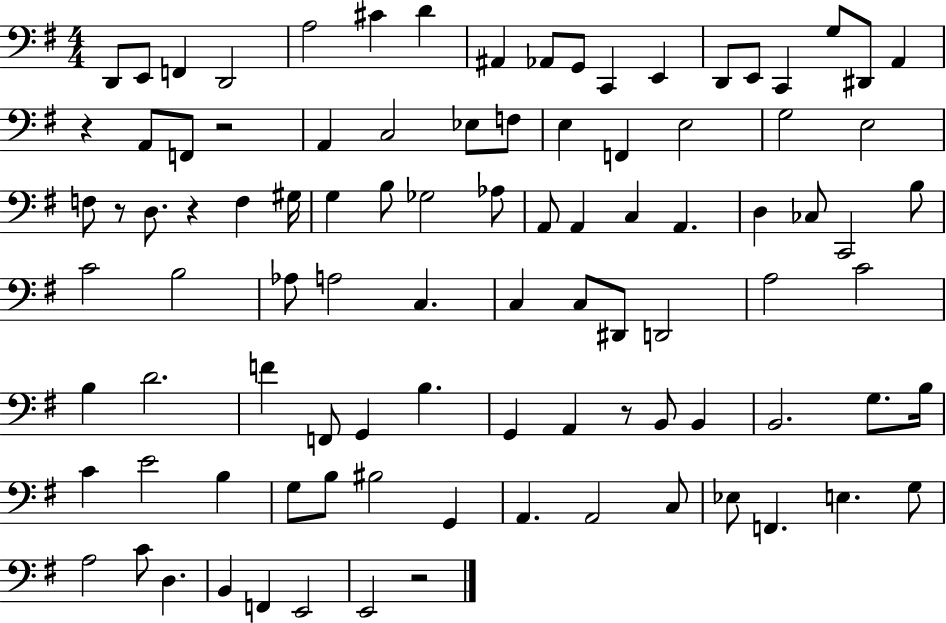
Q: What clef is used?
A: bass